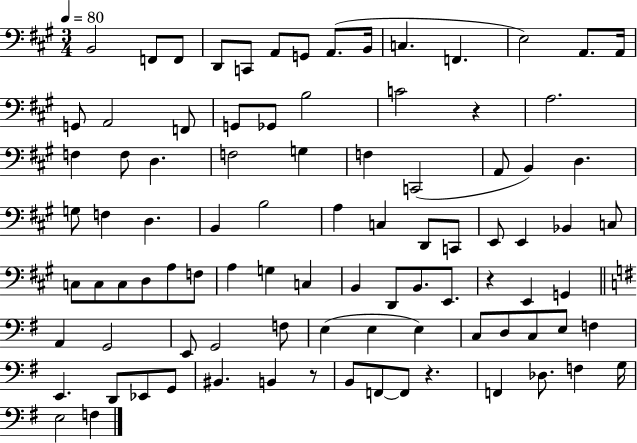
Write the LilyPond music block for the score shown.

{
  \clef bass
  \numericTimeSignature
  \time 3/4
  \key a \major
  \tempo 4 = 80
  b,2 f,8 f,8 | d,8 c,8 a,8 g,8 a,8.( b,16 | c4. f,4. | e2) a,8. a,16 | \break g,8 a,2 f,8 | g,8 ges,8 b2 | c'2 r4 | a2. | \break f4 f8 d4. | f2 g4 | f4 c,2( | a,8 b,4) d4. | \break g8 f4 d4. | b,4 b2 | a4 c4 d,8 c,8 | e,8 e,4 bes,4 c8 | \break c8 c8 c8 d8 a8 f8 | a4 g4 c4 | b,4 d,8 b,8. e,8. | r4 e,4 g,4 | \break \bar "||" \break \key g \major a,4 g,2 | e,8 g,2 f8 | e4( e4 e4) | c8 d8 c8 e8 f4 | \break e,4. d,8 ees,8 g,8 | bis,4. b,4 r8 | b,8 f,8~ f,8 r4. | f,4 des8. f4 g16 | \break e2 f4 | \bar "|."
}